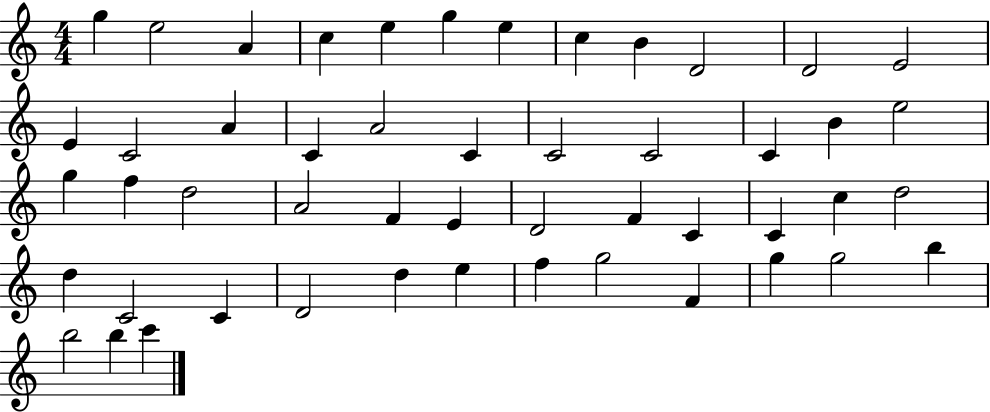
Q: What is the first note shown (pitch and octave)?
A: G5